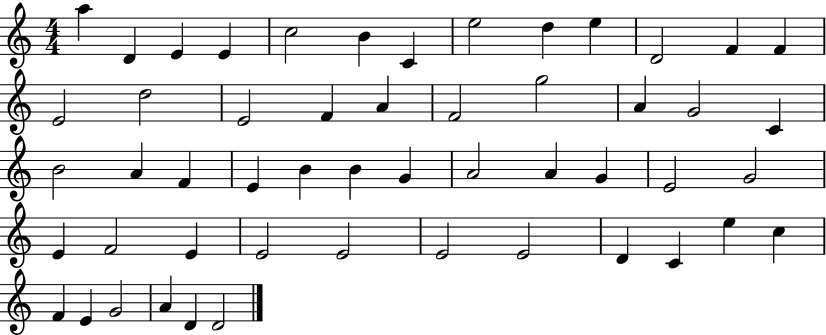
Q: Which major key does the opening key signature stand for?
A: C major